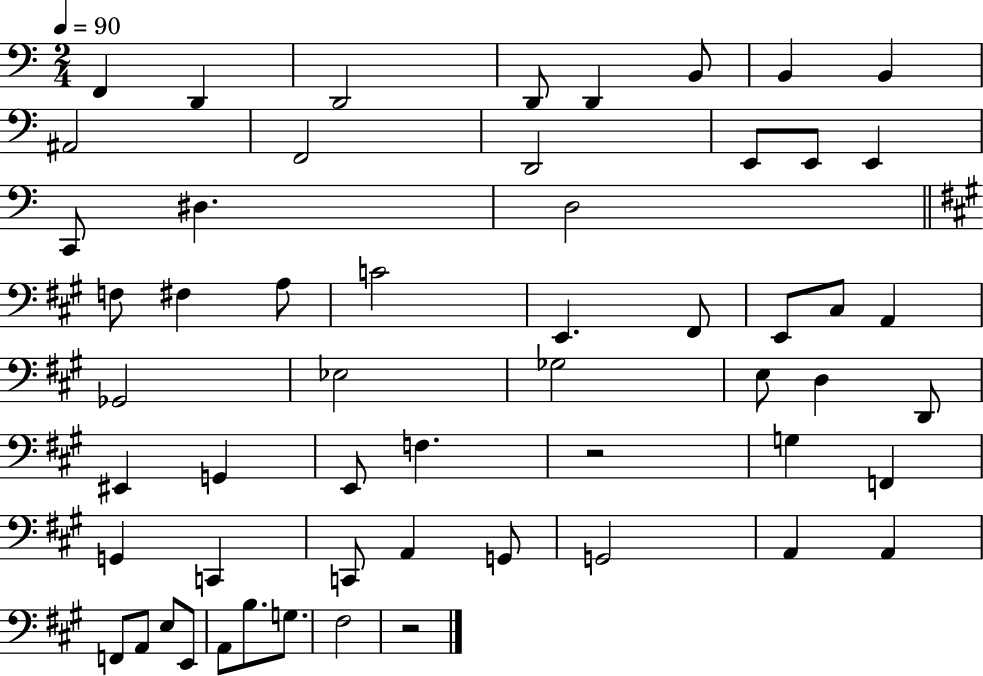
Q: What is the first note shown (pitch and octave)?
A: F2